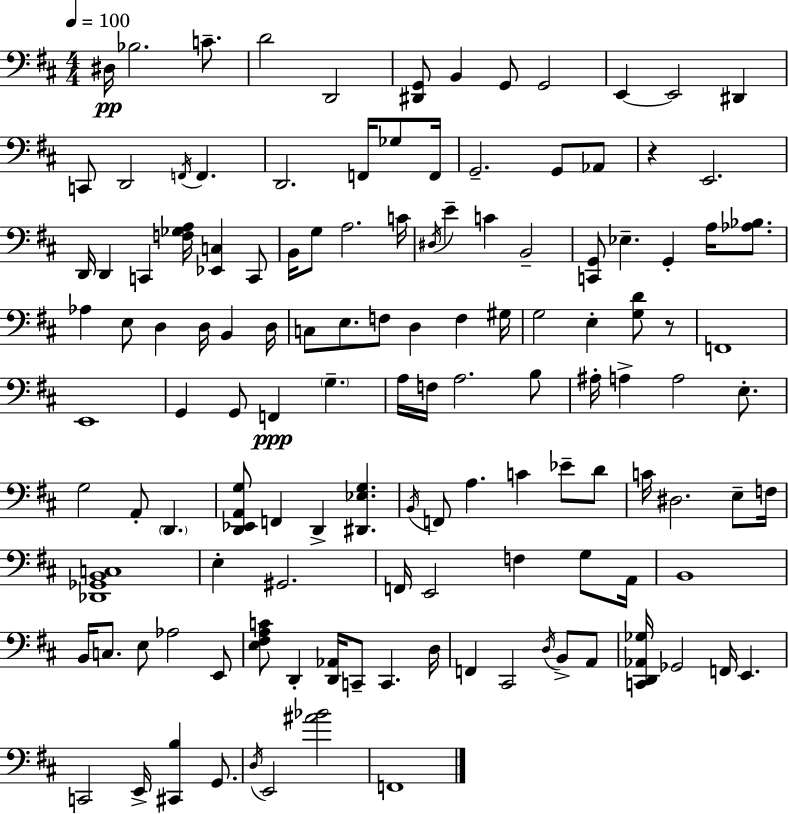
{
  \clef bass
  \numericTimeSignature
  \time 4/4
  \key d \major
  \tempo 4 = 100
  dis16\pp bes2. c'8.-- | d'2 d,2 | <dis, g,>8 b,4 g,8 g,2 | e,4~ e,2 dis,4 | \break c,8 d,2 \acciaccatura { f,16 } f,4. | d,2. f,16 ges8 f,16 | g,2.-- g,8 aes,8 | r4 e,2. | \break d,16 d,4 c,4 <f ges a>16 <ees, c>4 c,8 | b,16 g8 a2. c'16 | \acciaccatura { dis16 } e'4-- c'4 b,2-- | <c, g,>8 ees4.-- g,4-. a16 <aes bes>8. | \break aes4 e8 d4 d16 b,4 d16 | c8 e8. f8 d4 f4 gis16 | g2 e4-. <g d'>8 r8 | f,1 | \break e,1 | g,4 g,8 f,4\ppp \parenthesize g4.-- | a16 f16 a2. b8 | ais16-. a4-> a2 e8.-. | \break g2 a,8-. \parenthesize d,4. | <d, ees, a, g>8 f,4 d,4-> <dis, ees g>4. | \acciaccatura { b,16 } f,8 a4. c'4 ees'8-- d'8 | c'16 dis2. e8-- f16 | \break <des, ges, b, c>1 | e4-. gis,2. | f,16 e,2 f4 g8 a,16 | b,1 | \break b,16 c8. e8 aes2 e,8 | <e fis a c'>8 d,4-. <d, aes,>16 c,8-- c,4. d16 | f,4 cis,2 \acciaccatura { d16 } b,8-> a,8 | <c, d, aes, ges>16 ges,2 f,16 e,4. | \break c,2 e,16-> <cis, b>4 g,8. | \acciaccatura { d16 } e,2 <ais' bes'>2 | f,1 | \bar "|."
}